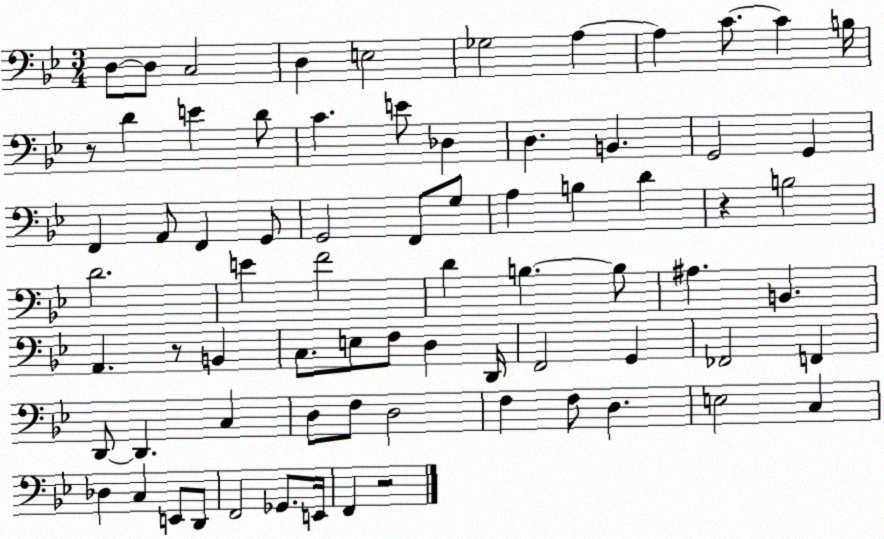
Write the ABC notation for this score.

X:1
T:
M:3/4
L:1/8
K:Bb clef=bass
D,- D, C,4 | D,2 =E,4 | _G,4 A,2- | A,2 C3/2- C2 =B,/2 |
z D2 =E2 D | C3 =E _D,2 | D,3 =B,,3 | G,,4 G,,2 |
F,,2 A,, F,,2 G,, | G,,4 F,, G, | A,2 =B,2 D2 | z2 =B,4 |
D6 | =E2 F4 | D2 =B,3- =B, | ^A,3 =B,,3 |
A,,3 z =B,,2 | C,3/2 =E, F, D,2 D,,/2 | F,,4 G,,2 | _F,,4 =F,,2 |
D,,- D,,3 C,2 | D, F, D,4 | F,2 F, D,3 | =E,4 C,2 |
_D,2 C,2 =E,, =D,, | F,,4 _G,,3/2 =E,,/2 | F,,2 z4 |]